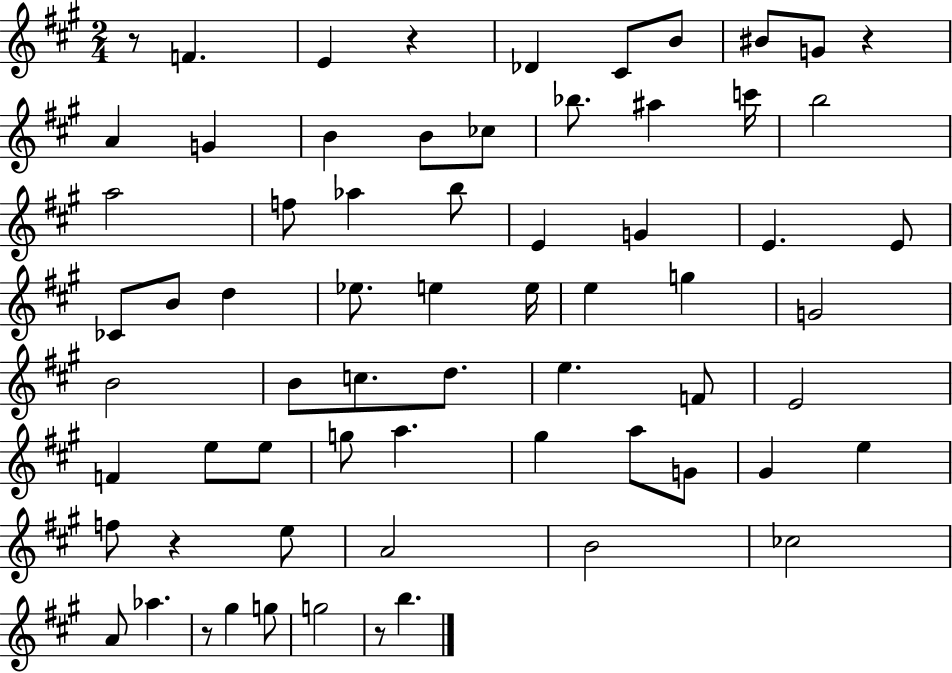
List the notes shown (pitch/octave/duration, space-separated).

R/e F4/q. E4/q R/q Db4/q C#4/e B4/e B#4/e G4/e R/q A4/q G4/q B4/q B4/e Cb5/e Bb5/e. A#5/q C6/s B5/h A5/h F5/e Ab5/q B5/e E4/q G4/q E4/q. E4/e Cb4/e B4/e D5/q Eb5/e. E5/q E5/s E5/q G5/q G4/h B4/h B4/e C5/e. D5/e. E5/q. F4/e E4/h F4/q E5/e E5/e G5/e A5/q. G#5/q A5/e G4/e G#4/q E5/q F5/e R/q E5/e A4/h B4/h Cb5/h A4/e Ab5/q. R/e G#5/q G5/e G5/h R/e B5/q.